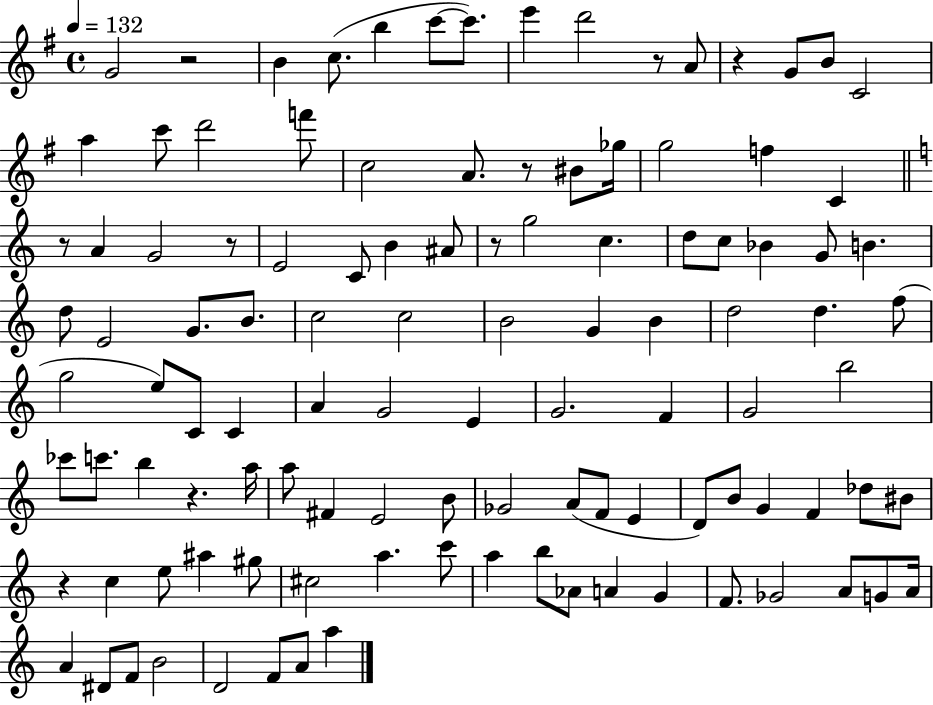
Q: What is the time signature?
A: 4/4